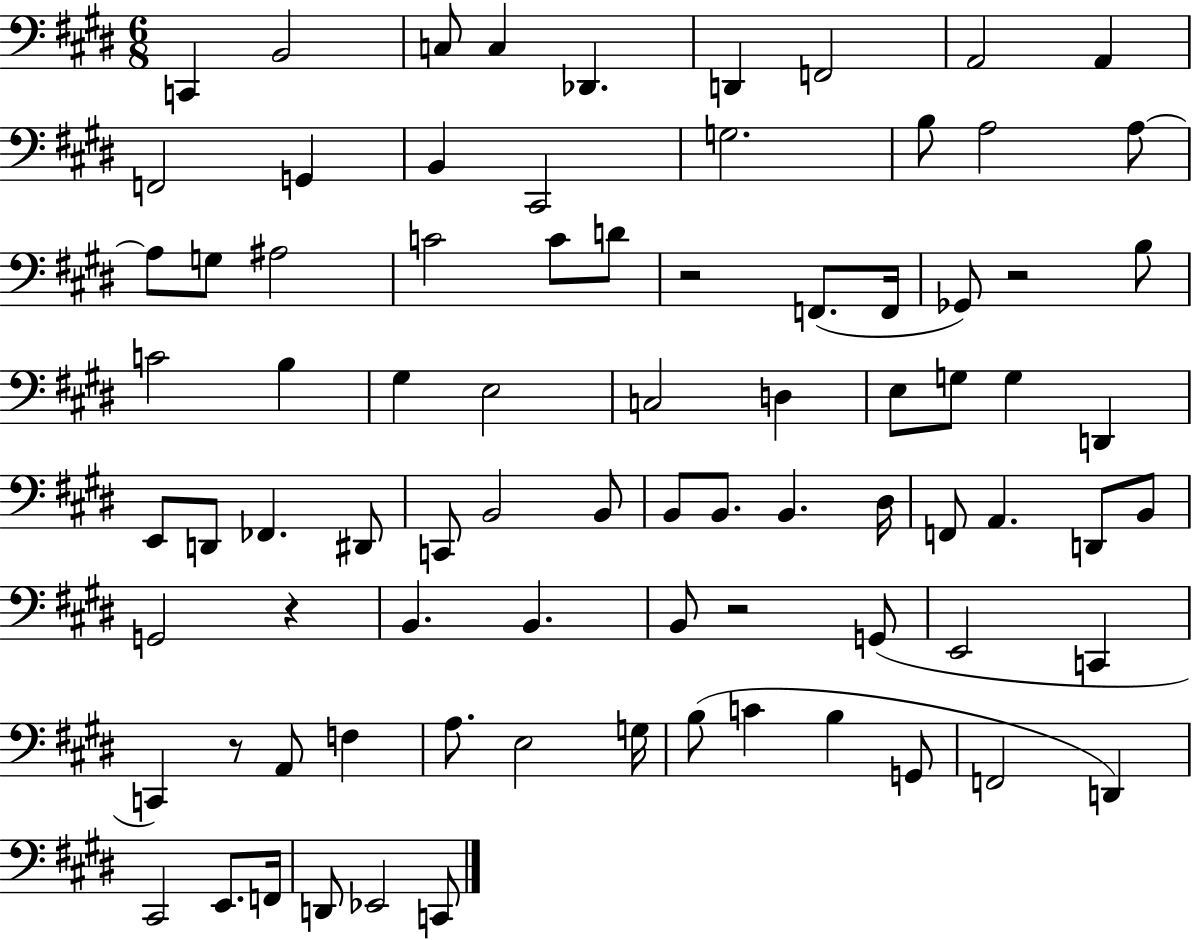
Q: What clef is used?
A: bass